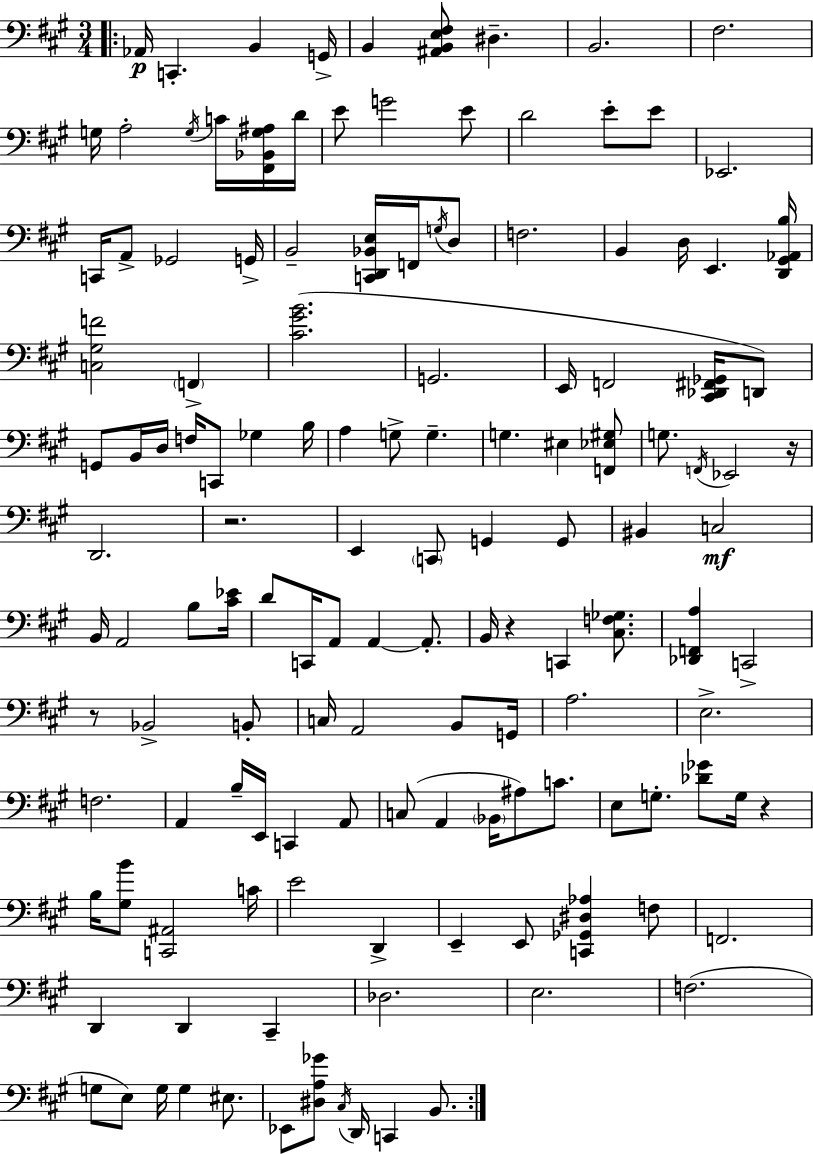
{
  \clef bass
  \numericTimeSignature
  \time 3/4
  \key a \major
  \repeat volta 2 { \bar ".|:" aes,16\p c,4.-. b,4 g,16-> | b,4 <ais, b, e fis>8 dis4.-- | b,2. | fis2. | \break g16 a2-. \acciaccatura { g16 } c'16 <fis, bes, g ais>16 d'16 | e'8 g'2 e'8 | d'2 e'8-. e'8 | ees,2. | \break c,16 a,8-> ges,2 g,16-> | b,2-- <c, d, bes, e>16 f,16 \acciaccatura { g16 } d8 | f2. | b,4 d16 e,4. <d, gis, aes, b>16 | \break <c gis f'>2 \parenthesize f,4-> | <cis' gis' b'>2.( | g,2. | e,16 f,2 <cis, des, fis, ges,>16 d,8) | \break g,8 b,16 d16 f16 c,8 ges4 b16 | a4 g8-> g4.-- | g4. eis4 <f, ees gis>8 | g8. \acciaccatura { f,16 } ees,2 r16 | \break d,2. | r2. | e,4 \parenthesize c,8 g,4 g,8 | bis,4 c2\mf | \break b,16 a,2 b8 <cis' ees'>16 | d'8 c,16 a,8 a,4~ a,8.-. | b,16 r4 c,4 <cis f ges>8. | <des, f, a>4 c,2-> | \break r8 bes,2-> b,8-. | c16 a,2 b,8 g,16 | a2. | e2.-> | \break f2. | a,4 b16-- e,16 c,4 a,8 | c8( a,4 \parenthesize bes,16 ais8) c'8. | e8 g8.-. <des' ges'>8 g16 r4 | \break b16 <gis b'>8 <c, ais,>2 c'16 | e'2 d,4-> | e,4-- e,8 <c, ges, dis aes>4 f8 | f,2. | \break d,4 d,4 cis,4-- | des2. | e2. | f2.( | \break g8 e8) g16 g4 eis8. | ees,8 <dis a ges'>8 \acciaccatura { cis16 } d,16 c,4 b,8. | }
}